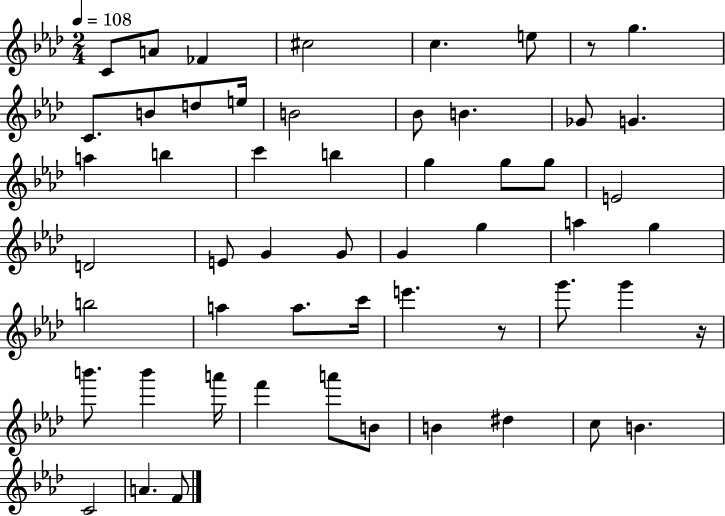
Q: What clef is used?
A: treble